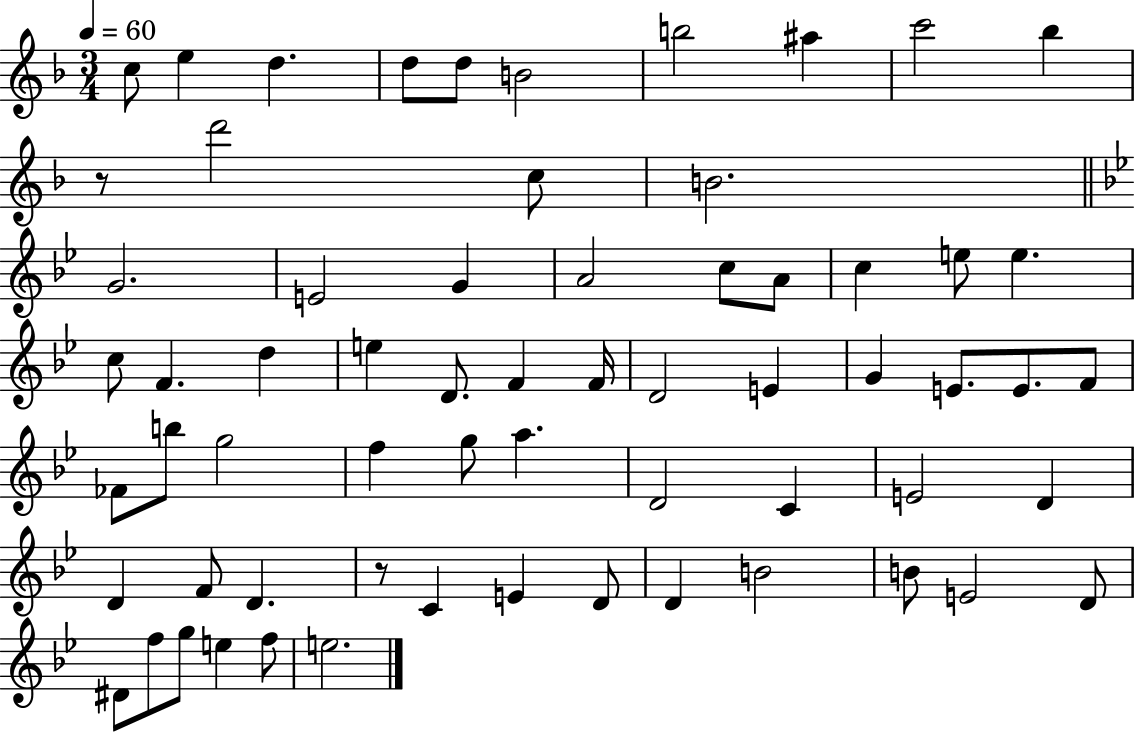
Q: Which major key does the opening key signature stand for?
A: F major